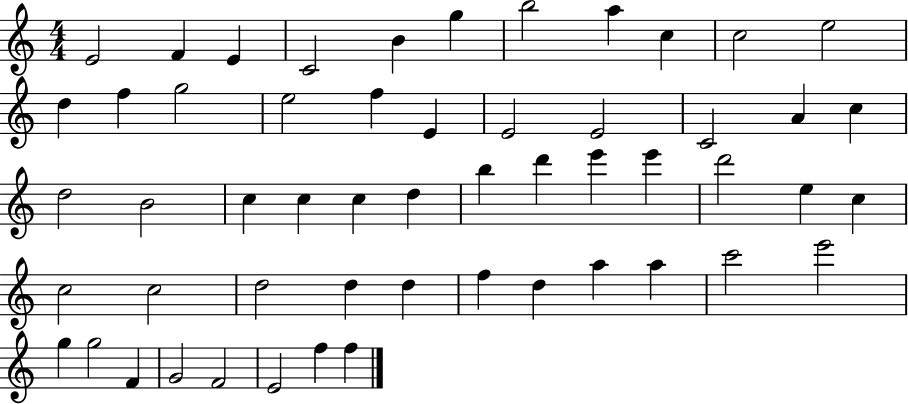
{
  \clef treble
  \numericTimeSignature
  \time 4/4
  \key c \major
  e'2 f'4 e'4 | c'2 b'4 g''4 | b''2 a''4 c''4 | c''2 e''2 | \break d''4 f''4 g''2 | e''2 f''4 e'4 | e'2 e'2 | c'2 a'4 c''4 | \break d''2 b'2 | c''4 c''4 c''4 d''4 | b''4 d'''4 e'''4 e'''4 | d'''2 e''4 c''4 | \break c''2 c''2 | d''2 d''4 d''4 | f''4 d''4 a''4 a''4 | c'''2 e'''2 | \break g''4 g''2 f'4 | g'2 f'2 | e'2 f''4 f''4 | \bar "|."
}